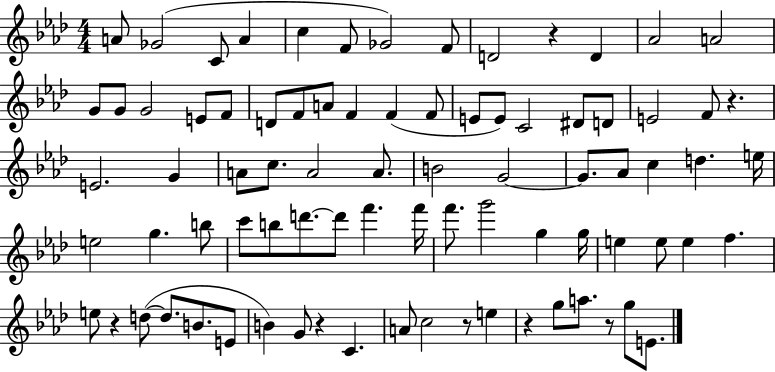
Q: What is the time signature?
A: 4/4